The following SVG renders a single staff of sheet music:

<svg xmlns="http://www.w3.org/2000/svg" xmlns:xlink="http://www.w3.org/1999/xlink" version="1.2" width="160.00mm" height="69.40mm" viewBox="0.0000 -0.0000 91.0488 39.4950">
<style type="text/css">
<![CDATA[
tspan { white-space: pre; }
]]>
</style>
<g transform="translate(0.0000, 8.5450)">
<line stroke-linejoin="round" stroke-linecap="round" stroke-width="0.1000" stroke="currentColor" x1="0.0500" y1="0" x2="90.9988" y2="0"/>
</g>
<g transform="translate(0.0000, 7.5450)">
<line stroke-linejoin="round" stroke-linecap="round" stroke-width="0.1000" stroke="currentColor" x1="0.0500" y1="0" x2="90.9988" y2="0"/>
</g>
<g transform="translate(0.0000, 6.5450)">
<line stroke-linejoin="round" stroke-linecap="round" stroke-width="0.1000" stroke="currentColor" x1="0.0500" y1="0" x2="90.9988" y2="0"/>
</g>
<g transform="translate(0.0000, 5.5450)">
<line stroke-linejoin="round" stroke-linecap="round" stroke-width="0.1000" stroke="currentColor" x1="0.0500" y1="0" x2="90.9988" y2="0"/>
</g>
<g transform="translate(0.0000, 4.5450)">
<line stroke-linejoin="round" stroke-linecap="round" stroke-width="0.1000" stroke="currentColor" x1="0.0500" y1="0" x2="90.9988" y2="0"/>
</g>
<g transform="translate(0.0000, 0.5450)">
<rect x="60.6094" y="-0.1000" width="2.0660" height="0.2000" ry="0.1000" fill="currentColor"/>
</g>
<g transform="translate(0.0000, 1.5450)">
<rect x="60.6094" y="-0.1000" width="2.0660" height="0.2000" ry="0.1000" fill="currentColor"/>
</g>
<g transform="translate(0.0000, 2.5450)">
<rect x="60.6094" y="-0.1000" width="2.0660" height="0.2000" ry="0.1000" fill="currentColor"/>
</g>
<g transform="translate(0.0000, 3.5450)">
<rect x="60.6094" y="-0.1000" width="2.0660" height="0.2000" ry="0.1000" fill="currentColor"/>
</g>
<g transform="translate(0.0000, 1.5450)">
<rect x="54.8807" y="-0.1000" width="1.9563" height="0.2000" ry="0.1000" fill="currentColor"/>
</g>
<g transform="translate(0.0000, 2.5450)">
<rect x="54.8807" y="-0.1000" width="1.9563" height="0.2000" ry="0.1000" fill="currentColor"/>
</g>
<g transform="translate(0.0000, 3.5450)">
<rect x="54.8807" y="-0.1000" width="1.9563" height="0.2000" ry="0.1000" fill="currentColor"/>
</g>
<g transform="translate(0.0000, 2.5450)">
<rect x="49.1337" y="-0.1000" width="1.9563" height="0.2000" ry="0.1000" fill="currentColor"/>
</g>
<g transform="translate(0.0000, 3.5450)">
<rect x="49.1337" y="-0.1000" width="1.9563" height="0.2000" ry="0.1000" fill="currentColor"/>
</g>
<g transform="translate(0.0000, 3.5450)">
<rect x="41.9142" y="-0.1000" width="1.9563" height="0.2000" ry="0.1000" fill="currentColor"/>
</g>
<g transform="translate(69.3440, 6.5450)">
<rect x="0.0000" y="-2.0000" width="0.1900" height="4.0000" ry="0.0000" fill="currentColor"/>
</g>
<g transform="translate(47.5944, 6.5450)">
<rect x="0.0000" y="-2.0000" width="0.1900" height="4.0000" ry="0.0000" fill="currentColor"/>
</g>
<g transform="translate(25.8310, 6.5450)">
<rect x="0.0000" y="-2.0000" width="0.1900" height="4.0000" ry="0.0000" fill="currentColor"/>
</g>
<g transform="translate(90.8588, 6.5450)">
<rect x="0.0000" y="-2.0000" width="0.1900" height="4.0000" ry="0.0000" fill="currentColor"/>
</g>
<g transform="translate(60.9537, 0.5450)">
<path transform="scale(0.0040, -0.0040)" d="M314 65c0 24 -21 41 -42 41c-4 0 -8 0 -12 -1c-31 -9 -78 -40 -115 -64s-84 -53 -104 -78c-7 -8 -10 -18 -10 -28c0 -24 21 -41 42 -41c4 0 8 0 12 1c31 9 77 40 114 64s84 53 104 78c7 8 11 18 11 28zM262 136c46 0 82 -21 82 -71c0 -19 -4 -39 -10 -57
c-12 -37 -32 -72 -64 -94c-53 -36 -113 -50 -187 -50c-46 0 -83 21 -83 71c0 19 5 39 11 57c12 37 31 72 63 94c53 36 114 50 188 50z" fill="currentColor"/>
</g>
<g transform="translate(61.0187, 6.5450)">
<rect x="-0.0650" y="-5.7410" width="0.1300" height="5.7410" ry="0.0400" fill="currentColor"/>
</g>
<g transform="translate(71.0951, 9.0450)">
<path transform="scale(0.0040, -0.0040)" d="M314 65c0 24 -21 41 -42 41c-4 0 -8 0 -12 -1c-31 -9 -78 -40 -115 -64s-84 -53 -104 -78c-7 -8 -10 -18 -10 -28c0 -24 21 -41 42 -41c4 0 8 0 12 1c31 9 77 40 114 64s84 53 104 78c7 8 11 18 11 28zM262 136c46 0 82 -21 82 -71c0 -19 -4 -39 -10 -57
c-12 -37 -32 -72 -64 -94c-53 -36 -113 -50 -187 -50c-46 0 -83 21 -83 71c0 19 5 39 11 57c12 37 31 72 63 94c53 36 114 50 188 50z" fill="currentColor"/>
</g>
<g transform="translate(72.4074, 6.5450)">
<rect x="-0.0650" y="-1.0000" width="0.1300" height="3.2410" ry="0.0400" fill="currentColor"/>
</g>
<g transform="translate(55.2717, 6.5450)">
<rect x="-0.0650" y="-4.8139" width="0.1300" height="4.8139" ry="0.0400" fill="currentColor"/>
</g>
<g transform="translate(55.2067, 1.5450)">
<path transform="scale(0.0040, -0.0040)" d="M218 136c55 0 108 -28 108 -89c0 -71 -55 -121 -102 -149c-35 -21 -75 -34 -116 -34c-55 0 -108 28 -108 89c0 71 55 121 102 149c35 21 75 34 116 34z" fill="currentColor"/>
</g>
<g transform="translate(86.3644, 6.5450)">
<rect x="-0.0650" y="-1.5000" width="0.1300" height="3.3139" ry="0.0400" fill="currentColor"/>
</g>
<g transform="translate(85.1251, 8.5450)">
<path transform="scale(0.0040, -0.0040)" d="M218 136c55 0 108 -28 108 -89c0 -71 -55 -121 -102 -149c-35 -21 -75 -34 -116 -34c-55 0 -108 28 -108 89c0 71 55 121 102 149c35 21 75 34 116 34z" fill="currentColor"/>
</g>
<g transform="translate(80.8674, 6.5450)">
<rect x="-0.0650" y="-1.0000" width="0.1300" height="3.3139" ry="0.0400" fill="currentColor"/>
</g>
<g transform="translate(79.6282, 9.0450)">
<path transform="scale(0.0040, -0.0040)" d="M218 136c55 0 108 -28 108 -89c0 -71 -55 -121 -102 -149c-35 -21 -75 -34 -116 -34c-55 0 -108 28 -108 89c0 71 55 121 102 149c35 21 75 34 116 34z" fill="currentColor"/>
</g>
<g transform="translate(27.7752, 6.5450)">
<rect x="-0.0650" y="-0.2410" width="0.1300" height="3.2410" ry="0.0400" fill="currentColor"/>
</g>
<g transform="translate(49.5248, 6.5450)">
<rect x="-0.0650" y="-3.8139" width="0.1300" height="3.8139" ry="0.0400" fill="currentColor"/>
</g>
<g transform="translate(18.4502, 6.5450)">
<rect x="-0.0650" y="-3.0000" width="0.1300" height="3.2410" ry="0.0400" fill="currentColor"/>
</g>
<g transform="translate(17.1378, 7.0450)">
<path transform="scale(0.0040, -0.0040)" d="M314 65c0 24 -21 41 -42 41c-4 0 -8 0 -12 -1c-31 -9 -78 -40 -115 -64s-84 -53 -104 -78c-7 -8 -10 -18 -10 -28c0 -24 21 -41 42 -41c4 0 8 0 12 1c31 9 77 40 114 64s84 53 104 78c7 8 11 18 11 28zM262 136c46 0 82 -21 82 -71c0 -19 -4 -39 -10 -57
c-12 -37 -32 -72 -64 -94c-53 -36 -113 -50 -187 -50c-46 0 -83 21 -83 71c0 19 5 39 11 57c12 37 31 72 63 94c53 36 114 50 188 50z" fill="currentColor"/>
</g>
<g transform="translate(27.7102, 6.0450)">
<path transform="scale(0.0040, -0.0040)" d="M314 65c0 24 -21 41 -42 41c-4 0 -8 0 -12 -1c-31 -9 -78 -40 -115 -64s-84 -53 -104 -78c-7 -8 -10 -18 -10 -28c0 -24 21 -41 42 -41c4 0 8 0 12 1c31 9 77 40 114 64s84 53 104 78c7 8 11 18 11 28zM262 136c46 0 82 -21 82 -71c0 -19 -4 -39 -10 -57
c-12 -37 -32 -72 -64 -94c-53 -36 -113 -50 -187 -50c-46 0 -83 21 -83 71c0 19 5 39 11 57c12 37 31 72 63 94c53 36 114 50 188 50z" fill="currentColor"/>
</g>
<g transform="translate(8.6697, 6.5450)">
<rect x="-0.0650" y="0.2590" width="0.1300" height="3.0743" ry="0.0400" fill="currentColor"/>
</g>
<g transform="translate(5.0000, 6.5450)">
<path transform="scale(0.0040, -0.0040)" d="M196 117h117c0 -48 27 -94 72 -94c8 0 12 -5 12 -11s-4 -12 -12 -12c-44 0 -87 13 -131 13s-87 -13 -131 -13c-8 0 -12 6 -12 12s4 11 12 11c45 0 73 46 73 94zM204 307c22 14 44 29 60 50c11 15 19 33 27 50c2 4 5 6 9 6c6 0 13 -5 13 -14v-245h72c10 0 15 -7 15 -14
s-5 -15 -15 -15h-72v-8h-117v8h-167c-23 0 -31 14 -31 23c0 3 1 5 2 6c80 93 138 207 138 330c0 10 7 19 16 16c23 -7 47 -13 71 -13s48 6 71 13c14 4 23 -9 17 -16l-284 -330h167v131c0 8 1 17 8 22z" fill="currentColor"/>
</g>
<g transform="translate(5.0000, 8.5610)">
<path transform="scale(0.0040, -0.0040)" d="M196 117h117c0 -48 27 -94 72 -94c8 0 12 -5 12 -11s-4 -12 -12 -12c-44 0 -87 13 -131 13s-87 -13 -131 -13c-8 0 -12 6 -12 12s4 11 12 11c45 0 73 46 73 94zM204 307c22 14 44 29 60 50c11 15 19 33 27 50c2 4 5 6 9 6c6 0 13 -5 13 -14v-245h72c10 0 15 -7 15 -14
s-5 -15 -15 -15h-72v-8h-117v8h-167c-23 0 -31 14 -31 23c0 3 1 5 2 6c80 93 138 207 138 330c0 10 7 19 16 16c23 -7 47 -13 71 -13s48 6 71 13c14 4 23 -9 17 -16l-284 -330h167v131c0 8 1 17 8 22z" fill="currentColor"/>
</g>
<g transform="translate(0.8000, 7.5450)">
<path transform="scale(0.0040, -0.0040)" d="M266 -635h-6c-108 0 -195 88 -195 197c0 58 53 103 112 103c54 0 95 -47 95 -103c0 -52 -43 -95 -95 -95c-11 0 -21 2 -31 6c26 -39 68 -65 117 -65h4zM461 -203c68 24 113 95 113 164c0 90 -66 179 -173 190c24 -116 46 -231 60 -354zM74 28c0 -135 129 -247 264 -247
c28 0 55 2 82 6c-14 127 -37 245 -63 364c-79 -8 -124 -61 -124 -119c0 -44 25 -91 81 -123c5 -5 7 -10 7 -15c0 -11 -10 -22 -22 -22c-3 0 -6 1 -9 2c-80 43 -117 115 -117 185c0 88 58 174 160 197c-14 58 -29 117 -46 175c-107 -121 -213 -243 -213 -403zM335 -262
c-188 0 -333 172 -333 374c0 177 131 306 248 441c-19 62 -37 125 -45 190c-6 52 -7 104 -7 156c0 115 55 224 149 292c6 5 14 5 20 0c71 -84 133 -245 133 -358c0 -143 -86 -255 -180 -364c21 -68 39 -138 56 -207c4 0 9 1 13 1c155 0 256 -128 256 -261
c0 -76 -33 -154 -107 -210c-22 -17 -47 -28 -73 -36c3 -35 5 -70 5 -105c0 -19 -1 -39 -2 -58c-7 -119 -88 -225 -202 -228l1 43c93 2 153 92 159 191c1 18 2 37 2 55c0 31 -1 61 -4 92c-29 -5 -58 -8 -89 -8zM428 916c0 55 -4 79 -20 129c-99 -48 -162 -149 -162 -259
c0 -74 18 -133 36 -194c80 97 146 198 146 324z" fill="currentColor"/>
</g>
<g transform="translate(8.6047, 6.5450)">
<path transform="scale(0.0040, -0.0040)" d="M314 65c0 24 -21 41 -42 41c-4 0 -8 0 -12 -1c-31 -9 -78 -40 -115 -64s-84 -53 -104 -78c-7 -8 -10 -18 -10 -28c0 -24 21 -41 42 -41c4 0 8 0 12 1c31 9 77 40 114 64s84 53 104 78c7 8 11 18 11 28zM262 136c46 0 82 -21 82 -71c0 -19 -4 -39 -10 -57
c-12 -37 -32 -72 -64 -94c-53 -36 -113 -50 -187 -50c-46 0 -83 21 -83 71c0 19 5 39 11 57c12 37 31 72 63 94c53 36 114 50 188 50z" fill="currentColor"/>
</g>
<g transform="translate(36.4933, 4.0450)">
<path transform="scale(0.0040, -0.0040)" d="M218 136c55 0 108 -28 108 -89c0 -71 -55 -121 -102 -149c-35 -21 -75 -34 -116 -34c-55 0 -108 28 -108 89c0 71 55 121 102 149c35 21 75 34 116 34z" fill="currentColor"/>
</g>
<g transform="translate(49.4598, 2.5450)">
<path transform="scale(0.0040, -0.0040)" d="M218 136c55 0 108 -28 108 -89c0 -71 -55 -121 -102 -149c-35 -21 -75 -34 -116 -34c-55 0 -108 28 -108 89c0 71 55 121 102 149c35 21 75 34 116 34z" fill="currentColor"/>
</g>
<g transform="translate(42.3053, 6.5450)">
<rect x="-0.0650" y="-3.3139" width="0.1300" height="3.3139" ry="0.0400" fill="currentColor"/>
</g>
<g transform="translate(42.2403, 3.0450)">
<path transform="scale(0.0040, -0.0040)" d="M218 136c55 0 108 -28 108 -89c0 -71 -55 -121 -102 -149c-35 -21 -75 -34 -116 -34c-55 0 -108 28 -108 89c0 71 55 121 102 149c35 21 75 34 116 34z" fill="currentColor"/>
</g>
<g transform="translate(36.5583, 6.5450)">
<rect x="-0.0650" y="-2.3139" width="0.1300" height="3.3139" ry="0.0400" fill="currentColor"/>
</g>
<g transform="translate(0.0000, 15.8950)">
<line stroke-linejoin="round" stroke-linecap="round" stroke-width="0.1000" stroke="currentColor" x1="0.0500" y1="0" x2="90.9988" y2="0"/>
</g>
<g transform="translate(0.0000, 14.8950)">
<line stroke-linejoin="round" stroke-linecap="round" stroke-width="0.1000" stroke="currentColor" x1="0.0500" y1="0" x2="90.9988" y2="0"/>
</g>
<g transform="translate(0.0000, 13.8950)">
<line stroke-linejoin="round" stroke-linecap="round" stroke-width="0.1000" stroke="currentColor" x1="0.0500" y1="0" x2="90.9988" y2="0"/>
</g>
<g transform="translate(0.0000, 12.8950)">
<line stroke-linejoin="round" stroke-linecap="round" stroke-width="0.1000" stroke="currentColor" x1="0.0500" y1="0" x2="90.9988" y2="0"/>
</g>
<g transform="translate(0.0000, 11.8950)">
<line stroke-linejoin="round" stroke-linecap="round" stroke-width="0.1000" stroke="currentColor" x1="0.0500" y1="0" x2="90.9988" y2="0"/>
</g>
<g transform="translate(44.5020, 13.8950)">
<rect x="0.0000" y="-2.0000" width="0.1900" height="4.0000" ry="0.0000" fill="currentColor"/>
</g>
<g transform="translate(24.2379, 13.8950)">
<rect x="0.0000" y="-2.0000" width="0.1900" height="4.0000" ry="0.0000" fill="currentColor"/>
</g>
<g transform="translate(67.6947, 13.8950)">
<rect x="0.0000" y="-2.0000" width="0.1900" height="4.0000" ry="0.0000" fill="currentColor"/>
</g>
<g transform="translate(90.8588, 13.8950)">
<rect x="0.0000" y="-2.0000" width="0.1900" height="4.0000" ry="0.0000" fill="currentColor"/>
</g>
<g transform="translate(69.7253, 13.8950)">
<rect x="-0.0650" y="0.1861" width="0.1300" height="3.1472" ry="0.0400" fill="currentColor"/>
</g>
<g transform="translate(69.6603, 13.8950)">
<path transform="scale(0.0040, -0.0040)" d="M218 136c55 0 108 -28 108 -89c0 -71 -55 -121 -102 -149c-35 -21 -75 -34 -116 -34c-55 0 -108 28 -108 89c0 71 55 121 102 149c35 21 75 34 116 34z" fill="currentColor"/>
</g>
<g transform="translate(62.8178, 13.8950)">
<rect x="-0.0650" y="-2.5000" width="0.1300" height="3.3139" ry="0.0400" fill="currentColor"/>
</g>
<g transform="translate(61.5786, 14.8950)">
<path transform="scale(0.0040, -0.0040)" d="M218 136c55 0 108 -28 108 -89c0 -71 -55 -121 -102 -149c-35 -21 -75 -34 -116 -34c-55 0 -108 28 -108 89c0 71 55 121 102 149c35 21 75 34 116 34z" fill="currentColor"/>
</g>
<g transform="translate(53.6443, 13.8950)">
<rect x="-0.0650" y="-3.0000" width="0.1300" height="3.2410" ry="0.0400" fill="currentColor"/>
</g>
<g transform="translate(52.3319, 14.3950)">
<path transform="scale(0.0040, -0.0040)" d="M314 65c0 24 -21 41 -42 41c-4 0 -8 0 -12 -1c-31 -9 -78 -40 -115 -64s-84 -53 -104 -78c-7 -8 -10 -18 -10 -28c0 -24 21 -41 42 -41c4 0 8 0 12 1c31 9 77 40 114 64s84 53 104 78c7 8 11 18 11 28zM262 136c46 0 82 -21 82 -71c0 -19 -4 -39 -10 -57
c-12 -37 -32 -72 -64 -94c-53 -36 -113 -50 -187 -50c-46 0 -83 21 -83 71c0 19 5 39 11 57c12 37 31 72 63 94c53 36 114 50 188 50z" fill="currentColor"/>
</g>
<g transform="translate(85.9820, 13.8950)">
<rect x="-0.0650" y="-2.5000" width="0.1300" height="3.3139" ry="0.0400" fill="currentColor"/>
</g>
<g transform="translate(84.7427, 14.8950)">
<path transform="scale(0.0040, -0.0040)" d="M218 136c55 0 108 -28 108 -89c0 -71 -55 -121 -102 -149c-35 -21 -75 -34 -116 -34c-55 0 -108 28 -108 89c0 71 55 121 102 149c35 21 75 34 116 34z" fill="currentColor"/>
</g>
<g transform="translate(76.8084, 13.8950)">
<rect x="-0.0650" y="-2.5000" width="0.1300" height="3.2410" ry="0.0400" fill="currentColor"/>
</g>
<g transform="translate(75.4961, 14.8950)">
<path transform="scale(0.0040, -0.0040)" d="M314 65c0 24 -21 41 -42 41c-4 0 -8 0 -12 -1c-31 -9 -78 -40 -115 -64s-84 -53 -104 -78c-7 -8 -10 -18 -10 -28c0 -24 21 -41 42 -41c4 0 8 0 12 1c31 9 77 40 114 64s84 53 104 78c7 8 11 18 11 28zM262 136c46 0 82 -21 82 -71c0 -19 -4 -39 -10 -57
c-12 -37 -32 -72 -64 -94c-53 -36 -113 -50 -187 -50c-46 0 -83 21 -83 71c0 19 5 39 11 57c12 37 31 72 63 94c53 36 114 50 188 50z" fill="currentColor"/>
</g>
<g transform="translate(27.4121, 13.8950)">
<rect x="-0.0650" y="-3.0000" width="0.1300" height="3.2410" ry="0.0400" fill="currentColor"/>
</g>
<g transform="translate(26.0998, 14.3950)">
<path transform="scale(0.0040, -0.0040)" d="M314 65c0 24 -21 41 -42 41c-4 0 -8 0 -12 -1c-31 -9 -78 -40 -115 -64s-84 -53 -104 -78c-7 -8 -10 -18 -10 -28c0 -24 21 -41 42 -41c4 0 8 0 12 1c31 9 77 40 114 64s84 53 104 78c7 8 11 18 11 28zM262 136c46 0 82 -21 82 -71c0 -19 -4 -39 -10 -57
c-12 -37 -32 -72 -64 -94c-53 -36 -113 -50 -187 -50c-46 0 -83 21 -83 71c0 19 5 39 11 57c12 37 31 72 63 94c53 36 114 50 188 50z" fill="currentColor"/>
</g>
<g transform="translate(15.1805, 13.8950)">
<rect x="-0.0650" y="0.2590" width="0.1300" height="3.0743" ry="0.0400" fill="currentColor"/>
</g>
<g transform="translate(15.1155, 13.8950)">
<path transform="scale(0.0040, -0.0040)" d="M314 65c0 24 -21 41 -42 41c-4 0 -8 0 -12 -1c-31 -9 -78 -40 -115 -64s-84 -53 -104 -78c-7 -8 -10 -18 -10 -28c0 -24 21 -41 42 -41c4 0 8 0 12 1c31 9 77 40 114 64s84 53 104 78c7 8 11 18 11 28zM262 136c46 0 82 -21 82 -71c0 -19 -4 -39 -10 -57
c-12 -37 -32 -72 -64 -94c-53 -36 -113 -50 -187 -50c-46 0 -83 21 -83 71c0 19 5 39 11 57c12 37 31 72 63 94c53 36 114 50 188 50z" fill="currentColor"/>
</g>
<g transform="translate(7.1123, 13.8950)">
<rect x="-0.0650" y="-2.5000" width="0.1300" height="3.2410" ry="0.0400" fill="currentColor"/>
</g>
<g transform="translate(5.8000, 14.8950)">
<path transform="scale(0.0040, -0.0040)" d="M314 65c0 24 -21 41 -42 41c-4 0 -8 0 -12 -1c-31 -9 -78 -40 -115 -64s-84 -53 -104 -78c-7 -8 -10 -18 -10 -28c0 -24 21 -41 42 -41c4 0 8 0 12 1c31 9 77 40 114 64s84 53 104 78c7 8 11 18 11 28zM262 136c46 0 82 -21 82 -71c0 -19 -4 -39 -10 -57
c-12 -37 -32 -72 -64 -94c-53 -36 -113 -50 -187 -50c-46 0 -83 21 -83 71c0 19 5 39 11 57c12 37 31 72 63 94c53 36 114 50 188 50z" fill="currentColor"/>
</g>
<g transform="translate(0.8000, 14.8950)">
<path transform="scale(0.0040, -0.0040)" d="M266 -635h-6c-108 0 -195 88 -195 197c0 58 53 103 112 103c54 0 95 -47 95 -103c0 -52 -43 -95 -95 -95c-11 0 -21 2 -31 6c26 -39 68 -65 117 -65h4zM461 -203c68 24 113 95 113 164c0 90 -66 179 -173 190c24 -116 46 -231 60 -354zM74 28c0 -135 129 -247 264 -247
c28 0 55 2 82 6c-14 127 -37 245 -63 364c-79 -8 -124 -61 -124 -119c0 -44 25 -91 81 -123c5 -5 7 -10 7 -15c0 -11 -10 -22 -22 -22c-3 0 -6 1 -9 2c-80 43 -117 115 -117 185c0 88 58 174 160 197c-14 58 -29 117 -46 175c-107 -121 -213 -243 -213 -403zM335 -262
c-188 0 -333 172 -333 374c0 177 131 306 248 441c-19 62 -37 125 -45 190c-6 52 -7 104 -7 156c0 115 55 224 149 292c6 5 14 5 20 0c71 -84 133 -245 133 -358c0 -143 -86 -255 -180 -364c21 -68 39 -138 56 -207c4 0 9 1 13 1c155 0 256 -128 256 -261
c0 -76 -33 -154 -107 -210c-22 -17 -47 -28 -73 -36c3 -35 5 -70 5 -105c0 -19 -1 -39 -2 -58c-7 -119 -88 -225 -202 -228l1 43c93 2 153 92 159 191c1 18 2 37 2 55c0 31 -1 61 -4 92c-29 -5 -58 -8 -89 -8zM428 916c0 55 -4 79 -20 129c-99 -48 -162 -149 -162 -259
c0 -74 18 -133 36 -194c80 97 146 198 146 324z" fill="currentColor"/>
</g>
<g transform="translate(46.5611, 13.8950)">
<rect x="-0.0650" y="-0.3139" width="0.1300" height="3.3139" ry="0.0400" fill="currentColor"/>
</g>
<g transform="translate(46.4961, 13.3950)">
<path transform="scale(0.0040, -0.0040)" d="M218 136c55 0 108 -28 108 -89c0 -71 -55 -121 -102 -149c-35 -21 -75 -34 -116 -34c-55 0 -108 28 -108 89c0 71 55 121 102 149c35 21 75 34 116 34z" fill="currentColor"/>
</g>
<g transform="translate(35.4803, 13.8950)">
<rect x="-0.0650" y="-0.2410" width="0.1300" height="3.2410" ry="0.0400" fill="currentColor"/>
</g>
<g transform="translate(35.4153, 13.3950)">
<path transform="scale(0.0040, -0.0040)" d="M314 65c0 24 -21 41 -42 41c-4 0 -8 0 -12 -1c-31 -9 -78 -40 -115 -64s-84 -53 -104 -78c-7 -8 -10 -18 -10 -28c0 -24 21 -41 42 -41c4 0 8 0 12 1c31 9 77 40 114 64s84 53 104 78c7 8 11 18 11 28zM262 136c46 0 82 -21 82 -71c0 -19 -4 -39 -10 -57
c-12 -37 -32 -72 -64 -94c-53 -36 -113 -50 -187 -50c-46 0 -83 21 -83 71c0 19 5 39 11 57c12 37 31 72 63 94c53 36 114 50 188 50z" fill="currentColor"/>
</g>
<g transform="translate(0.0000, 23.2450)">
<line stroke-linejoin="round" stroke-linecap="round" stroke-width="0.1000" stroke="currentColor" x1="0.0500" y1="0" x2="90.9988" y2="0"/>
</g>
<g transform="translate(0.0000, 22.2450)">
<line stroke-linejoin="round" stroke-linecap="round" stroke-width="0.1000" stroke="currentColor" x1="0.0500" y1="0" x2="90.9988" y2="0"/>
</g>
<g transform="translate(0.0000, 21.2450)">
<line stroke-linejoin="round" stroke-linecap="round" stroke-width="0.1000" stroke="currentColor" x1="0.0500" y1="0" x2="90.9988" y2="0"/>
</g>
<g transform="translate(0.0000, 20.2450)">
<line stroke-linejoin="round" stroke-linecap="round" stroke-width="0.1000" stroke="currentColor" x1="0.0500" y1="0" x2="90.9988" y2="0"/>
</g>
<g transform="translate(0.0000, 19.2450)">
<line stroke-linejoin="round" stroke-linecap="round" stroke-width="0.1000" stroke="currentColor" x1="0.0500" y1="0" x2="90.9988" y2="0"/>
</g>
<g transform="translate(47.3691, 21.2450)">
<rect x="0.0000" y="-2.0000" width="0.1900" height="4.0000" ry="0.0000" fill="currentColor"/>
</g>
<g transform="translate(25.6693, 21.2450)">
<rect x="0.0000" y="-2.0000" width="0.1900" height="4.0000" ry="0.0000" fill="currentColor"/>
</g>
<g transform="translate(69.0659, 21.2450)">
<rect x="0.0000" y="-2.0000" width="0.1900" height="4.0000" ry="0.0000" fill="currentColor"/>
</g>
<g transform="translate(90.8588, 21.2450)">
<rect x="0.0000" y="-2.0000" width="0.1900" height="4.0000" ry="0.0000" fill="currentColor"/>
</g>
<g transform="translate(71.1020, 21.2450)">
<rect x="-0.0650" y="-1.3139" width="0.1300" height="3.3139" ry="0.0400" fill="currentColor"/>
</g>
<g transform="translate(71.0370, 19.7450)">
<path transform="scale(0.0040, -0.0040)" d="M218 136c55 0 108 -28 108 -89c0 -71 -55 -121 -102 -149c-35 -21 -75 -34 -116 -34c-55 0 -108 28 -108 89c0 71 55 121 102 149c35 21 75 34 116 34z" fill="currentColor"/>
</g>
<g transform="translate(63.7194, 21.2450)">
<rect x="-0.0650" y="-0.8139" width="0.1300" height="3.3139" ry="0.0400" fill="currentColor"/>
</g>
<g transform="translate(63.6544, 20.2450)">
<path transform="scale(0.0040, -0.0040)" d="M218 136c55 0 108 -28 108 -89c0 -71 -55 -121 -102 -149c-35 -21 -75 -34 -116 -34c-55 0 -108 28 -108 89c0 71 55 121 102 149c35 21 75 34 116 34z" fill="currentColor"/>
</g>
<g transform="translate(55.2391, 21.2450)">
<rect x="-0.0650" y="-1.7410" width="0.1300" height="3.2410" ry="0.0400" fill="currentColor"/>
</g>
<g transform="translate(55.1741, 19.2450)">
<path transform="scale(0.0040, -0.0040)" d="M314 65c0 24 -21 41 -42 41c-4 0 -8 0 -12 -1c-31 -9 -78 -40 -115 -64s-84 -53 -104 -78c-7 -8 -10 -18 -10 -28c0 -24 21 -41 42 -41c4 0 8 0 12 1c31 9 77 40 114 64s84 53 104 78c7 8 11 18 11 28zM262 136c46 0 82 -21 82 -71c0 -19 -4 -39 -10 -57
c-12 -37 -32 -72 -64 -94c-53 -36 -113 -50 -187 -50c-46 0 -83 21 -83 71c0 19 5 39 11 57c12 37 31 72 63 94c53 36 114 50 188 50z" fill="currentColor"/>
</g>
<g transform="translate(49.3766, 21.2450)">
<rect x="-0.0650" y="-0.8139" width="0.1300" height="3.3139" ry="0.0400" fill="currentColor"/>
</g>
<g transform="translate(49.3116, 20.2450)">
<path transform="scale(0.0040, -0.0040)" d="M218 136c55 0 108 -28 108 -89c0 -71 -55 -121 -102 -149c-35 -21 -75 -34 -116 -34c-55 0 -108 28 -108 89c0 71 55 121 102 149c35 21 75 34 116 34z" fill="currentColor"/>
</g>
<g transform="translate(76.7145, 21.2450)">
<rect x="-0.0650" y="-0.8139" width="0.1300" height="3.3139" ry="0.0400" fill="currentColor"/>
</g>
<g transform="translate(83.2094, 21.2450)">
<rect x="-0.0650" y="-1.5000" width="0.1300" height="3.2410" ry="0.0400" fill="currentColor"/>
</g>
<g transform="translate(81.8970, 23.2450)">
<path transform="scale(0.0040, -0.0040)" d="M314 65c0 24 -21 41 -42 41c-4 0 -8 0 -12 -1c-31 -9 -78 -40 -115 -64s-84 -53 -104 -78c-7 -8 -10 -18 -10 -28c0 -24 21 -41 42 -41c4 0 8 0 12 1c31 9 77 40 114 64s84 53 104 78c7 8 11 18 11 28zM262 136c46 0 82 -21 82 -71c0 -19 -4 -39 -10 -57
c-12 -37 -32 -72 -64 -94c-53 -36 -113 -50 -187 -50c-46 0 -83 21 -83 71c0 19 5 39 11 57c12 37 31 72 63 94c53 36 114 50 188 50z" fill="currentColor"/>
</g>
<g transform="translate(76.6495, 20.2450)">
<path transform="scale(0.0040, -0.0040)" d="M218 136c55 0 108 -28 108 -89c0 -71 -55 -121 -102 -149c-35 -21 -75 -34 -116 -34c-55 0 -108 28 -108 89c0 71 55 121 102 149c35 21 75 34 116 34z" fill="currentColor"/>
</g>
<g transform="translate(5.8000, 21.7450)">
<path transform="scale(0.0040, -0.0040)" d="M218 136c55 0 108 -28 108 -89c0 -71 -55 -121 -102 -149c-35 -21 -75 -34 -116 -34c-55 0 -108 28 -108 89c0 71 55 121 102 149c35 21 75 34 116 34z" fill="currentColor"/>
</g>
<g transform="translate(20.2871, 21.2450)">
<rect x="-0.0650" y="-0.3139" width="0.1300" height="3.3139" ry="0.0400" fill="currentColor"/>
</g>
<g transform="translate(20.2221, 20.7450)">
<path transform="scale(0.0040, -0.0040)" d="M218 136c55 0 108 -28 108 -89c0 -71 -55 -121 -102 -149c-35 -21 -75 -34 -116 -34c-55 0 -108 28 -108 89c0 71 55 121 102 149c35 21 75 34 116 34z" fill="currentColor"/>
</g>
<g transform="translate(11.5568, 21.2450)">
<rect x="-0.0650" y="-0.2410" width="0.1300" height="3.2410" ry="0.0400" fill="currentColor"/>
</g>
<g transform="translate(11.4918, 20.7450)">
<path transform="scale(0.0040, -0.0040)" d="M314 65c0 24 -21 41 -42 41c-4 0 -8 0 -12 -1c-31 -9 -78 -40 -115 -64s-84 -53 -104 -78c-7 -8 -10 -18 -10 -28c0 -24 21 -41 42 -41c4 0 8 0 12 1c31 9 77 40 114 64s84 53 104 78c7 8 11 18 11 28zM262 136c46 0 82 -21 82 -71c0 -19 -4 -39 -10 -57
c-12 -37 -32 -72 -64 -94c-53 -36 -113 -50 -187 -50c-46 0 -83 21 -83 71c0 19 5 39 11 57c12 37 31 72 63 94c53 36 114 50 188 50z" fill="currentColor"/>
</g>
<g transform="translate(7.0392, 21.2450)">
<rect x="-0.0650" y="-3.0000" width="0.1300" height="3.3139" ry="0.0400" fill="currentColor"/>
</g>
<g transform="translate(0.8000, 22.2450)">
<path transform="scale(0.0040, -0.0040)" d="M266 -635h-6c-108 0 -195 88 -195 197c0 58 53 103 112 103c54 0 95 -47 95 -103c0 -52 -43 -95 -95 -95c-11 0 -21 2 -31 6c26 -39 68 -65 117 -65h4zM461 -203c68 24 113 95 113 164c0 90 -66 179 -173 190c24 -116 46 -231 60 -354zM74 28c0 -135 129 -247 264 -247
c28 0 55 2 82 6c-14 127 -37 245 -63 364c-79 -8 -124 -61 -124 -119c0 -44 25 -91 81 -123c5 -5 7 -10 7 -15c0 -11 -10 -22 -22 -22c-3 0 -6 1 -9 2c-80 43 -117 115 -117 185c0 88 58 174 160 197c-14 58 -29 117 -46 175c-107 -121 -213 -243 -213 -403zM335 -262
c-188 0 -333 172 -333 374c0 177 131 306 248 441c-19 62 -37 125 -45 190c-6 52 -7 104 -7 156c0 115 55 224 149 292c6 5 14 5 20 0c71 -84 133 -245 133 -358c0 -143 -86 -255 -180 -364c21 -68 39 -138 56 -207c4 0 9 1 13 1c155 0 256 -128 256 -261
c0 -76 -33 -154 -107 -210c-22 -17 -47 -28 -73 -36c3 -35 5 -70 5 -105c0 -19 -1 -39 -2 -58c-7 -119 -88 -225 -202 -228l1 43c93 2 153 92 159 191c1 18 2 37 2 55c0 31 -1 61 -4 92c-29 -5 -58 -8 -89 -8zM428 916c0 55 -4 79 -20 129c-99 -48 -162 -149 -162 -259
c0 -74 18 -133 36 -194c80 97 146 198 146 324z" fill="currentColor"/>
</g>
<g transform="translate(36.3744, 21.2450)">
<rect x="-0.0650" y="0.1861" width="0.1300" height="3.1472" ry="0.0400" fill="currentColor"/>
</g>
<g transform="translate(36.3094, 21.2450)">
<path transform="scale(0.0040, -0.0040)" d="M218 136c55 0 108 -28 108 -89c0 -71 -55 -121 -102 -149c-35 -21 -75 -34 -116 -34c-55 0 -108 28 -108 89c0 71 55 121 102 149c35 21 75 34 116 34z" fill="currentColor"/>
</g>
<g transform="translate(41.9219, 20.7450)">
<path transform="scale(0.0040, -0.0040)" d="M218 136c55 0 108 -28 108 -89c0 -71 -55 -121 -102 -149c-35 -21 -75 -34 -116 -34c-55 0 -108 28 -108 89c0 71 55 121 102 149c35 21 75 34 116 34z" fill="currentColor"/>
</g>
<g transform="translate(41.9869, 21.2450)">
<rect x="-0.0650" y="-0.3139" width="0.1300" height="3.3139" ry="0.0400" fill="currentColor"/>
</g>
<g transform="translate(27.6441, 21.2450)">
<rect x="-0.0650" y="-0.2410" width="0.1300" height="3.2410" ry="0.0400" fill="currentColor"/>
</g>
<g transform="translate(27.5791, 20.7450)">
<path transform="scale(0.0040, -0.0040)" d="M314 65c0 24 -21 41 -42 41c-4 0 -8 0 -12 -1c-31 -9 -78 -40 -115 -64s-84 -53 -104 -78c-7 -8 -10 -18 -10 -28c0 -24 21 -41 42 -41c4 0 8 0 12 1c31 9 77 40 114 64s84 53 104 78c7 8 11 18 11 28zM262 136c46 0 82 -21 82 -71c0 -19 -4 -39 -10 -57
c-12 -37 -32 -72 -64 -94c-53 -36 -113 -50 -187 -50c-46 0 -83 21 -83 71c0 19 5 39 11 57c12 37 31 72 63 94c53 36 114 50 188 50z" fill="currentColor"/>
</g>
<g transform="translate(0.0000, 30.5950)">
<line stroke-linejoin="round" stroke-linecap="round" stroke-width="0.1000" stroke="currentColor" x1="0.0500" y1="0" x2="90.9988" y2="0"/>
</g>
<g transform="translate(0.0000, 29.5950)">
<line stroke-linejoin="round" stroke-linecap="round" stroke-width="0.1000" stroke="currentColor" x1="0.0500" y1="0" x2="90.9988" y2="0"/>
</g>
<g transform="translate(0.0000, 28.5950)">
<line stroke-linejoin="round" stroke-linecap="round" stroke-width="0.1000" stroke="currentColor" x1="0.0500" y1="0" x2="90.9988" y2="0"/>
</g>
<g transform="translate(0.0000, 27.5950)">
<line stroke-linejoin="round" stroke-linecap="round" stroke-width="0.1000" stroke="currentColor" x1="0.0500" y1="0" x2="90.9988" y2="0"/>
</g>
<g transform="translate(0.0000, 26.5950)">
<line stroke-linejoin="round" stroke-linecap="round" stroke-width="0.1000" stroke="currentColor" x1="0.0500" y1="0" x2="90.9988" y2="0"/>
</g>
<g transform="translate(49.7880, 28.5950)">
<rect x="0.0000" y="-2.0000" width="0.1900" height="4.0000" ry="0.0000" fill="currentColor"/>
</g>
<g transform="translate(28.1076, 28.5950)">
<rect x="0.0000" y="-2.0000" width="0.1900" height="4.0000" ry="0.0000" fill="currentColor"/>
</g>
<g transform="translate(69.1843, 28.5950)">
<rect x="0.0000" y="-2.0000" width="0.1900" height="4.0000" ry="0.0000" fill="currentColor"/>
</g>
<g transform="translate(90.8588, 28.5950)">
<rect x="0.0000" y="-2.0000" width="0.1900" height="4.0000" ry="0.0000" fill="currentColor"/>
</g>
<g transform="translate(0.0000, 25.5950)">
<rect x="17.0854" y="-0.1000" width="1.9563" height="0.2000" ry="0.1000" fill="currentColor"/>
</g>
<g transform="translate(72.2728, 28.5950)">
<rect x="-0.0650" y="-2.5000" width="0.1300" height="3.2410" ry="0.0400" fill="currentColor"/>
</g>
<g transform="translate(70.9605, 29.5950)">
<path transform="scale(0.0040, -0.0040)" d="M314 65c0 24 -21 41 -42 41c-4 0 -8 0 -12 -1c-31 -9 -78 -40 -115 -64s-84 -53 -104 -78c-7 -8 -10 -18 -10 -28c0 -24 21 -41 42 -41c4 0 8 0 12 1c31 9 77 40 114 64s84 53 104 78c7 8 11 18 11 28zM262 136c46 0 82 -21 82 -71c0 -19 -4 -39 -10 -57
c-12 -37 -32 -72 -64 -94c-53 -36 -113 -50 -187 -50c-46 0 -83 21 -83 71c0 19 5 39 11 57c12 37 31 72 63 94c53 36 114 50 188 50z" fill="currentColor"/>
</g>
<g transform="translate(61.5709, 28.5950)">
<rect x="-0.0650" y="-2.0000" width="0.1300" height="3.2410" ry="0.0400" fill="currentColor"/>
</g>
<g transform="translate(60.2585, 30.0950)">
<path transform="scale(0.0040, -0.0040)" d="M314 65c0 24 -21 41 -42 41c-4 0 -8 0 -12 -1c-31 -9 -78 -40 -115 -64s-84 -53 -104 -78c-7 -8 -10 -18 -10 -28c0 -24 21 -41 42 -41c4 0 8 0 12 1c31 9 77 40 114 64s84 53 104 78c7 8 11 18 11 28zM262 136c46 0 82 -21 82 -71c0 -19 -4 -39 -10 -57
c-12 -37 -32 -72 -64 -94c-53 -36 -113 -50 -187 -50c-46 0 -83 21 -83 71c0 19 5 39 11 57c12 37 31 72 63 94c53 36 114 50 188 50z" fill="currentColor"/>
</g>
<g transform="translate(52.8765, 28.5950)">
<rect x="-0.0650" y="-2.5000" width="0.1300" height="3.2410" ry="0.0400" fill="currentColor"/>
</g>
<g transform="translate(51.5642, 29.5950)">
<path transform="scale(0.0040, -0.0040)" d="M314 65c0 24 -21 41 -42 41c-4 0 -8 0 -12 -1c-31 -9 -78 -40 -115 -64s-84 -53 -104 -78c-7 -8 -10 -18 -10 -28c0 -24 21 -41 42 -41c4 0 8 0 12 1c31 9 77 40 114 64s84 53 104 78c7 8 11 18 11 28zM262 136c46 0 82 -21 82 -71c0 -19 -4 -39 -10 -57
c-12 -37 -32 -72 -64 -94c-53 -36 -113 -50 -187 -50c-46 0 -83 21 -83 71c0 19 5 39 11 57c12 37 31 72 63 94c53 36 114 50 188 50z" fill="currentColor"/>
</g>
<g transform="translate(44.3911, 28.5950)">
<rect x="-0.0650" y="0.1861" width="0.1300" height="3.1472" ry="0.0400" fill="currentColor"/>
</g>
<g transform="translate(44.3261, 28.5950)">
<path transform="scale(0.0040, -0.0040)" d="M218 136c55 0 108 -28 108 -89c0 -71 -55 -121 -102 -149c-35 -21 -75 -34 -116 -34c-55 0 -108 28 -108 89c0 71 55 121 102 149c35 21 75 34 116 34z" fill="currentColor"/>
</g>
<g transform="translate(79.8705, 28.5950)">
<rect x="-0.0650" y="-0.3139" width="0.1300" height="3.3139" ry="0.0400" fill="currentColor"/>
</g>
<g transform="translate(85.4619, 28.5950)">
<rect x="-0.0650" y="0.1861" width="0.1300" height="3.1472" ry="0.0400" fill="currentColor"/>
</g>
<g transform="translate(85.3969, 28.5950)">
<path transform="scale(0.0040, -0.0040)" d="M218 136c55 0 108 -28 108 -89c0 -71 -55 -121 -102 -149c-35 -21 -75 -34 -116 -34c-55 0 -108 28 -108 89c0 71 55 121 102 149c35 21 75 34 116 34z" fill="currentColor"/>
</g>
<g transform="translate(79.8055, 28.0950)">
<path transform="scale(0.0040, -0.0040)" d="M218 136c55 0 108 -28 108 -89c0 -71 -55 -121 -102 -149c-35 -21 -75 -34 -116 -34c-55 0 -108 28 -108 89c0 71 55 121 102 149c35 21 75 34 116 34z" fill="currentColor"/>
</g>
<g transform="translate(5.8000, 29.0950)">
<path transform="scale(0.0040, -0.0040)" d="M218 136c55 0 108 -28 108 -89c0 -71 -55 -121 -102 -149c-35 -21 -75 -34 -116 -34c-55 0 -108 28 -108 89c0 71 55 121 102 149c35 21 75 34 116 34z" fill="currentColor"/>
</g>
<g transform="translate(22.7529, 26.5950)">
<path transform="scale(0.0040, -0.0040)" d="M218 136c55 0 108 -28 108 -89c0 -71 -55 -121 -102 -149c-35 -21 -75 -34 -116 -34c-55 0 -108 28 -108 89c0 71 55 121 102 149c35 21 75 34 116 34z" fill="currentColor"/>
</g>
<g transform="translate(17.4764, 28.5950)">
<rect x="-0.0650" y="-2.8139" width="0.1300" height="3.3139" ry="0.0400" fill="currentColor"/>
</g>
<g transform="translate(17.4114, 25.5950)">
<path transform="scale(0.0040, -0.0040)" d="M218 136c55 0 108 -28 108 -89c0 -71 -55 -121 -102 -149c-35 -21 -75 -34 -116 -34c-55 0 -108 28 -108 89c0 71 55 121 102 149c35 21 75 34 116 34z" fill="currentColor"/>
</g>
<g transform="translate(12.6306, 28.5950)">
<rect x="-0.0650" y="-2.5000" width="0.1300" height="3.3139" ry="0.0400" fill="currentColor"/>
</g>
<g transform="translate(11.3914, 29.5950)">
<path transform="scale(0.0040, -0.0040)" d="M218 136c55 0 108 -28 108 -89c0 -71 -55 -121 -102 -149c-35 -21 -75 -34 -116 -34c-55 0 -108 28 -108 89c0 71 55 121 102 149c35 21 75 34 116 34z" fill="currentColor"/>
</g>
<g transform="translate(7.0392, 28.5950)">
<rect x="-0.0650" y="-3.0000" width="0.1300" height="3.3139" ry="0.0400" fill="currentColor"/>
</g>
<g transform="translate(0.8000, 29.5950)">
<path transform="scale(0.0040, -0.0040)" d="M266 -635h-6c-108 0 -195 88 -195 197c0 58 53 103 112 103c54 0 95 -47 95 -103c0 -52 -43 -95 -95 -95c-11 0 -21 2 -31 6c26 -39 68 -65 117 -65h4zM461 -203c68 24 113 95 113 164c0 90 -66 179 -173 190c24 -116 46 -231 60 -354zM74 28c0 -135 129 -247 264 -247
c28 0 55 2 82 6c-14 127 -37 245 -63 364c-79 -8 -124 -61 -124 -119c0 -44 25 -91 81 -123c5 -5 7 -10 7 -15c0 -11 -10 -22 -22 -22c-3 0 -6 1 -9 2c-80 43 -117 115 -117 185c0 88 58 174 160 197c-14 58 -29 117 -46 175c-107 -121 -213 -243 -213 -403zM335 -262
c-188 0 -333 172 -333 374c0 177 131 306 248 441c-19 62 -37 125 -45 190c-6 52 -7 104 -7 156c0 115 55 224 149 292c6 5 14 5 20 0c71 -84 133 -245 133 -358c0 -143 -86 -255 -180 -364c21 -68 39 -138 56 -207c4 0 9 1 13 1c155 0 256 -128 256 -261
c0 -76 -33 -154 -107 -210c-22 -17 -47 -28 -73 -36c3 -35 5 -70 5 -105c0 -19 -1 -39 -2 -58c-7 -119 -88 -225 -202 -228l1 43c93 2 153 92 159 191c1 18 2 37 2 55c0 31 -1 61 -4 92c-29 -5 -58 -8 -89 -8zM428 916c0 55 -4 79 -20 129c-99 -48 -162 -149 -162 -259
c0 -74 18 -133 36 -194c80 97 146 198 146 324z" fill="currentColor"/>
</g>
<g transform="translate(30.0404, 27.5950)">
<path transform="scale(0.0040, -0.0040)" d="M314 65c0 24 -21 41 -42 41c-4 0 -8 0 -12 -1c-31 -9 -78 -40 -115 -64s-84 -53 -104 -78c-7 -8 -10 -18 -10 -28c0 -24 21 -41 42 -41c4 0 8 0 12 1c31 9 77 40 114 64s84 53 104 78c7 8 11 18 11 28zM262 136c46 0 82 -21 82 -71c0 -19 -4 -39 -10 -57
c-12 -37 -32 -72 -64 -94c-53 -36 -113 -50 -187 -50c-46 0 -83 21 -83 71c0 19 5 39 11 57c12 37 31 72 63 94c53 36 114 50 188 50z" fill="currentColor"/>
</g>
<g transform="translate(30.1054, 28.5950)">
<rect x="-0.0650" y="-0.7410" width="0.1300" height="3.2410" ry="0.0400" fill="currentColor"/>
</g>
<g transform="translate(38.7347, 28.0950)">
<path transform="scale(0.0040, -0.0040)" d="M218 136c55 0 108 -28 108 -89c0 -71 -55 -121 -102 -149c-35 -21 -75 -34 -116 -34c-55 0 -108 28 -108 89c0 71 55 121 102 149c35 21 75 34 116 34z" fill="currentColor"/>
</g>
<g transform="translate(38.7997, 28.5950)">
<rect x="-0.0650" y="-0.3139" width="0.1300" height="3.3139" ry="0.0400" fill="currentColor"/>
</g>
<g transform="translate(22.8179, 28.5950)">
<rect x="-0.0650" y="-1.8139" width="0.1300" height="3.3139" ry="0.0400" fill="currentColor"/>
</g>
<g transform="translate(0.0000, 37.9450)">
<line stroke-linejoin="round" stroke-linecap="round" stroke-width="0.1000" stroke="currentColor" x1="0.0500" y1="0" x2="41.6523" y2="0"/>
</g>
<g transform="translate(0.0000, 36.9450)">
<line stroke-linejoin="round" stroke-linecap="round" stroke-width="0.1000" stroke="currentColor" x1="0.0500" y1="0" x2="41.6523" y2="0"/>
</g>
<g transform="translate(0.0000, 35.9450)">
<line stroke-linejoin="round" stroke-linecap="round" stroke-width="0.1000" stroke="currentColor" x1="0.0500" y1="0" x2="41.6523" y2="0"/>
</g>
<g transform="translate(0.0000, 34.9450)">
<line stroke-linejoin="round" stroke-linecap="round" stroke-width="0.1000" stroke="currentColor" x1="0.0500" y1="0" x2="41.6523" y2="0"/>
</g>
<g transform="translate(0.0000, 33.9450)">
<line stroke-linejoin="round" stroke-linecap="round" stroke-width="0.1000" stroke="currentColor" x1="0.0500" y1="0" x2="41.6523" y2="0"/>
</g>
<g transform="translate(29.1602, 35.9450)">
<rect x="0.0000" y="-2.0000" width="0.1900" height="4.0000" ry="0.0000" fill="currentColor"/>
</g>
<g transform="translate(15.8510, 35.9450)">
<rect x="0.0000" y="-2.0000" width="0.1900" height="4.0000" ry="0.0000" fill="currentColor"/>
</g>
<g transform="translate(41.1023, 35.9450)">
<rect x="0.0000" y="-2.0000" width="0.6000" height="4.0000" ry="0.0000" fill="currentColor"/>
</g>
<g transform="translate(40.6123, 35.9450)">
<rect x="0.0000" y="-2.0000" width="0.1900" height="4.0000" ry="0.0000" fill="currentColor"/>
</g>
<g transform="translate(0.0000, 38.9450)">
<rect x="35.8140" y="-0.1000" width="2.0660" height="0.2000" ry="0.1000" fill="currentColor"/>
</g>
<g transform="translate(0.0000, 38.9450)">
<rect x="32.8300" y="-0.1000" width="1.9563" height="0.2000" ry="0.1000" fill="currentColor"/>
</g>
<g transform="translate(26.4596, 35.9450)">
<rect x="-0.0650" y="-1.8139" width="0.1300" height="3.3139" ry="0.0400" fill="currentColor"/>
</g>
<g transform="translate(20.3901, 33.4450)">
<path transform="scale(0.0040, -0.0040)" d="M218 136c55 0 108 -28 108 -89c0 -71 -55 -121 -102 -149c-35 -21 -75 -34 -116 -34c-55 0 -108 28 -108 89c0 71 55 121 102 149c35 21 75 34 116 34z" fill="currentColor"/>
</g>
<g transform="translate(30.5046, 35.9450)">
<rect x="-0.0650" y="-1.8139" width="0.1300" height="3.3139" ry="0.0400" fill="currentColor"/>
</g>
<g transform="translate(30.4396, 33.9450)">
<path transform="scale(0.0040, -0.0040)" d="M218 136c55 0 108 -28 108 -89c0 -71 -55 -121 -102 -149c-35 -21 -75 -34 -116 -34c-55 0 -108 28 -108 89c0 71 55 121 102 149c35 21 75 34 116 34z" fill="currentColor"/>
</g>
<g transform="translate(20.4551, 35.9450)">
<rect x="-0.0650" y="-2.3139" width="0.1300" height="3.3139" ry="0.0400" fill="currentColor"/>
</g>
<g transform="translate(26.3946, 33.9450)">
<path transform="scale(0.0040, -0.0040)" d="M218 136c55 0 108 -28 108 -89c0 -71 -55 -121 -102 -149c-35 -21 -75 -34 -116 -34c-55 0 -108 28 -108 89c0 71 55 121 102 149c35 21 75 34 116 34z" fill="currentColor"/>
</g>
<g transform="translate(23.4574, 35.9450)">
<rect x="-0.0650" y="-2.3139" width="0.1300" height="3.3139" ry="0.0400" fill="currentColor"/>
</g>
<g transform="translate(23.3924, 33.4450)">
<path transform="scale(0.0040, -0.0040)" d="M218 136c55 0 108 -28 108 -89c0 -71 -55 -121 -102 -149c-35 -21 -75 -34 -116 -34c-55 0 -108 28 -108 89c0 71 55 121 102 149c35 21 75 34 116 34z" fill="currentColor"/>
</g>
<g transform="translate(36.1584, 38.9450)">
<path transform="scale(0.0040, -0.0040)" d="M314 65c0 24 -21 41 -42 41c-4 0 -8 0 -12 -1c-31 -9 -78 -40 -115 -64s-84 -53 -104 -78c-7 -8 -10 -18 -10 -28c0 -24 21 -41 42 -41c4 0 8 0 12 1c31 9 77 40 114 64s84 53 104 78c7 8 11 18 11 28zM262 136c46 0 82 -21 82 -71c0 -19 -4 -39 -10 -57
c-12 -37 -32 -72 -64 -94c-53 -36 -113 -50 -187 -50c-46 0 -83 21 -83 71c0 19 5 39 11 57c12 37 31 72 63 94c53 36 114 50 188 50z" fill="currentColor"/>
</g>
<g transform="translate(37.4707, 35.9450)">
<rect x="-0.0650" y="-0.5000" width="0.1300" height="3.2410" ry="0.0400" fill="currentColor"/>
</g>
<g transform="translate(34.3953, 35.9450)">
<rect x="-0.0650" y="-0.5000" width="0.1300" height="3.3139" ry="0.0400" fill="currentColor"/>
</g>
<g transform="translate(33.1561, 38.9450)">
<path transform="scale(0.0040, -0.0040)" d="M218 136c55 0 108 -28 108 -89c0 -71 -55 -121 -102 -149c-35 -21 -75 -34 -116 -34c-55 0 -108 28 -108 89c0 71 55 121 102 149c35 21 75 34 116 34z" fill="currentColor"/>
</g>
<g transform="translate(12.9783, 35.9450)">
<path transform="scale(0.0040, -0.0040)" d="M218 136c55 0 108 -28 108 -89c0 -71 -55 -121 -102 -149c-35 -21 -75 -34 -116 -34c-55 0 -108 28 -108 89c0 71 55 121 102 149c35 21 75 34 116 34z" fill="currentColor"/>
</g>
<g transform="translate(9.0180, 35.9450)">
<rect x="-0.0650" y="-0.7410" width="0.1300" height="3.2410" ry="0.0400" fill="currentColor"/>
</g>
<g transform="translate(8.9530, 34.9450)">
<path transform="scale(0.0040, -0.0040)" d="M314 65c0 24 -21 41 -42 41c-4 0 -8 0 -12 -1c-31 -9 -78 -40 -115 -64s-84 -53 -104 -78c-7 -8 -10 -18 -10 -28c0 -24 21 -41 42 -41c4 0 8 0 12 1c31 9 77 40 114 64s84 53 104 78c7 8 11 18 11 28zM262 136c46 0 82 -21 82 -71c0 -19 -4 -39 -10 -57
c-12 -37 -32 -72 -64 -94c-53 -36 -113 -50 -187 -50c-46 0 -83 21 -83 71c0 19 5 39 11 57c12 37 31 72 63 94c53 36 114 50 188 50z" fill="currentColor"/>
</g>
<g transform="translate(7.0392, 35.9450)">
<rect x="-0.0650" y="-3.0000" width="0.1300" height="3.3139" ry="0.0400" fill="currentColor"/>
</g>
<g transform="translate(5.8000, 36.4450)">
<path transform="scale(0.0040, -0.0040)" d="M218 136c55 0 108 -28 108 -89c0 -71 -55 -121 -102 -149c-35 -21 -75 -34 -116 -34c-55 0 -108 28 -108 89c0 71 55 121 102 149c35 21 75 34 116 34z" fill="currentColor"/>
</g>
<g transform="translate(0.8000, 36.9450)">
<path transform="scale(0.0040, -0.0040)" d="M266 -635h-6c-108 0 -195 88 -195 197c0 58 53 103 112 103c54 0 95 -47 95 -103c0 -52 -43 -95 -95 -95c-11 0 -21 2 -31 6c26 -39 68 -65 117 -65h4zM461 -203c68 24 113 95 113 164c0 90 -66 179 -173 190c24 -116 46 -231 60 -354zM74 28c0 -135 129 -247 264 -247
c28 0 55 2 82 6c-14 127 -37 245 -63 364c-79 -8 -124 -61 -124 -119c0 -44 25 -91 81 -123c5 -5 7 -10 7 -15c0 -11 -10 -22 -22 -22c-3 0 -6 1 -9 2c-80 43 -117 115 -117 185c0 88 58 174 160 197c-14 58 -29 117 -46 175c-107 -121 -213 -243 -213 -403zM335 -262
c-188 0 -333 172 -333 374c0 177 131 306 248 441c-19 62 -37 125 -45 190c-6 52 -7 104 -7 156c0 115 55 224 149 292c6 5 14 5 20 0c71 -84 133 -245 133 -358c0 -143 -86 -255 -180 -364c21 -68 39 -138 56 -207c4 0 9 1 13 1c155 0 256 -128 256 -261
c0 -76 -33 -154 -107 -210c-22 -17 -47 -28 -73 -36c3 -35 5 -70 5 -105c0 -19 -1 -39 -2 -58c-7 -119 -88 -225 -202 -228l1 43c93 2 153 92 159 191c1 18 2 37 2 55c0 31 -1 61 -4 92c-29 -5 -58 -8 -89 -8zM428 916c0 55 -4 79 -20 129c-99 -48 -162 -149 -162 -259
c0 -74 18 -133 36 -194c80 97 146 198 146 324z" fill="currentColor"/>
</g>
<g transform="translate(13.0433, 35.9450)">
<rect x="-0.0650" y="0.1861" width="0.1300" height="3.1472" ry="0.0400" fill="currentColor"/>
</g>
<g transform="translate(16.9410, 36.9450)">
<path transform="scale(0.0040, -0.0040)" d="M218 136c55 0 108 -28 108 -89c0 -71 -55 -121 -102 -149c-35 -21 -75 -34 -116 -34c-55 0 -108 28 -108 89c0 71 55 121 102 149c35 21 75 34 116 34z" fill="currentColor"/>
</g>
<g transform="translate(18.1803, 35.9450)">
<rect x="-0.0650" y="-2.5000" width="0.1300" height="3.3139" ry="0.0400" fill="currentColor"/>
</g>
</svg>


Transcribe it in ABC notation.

X:1
T:
M:4/4
L:1/8
K:C
B4 A4 | c4 g2 b2 | c'2 e'2 g'4 | D4 D2 E2 |
G4 B4 | A4 c4 | c2 A4 G2 | B2 G4 G2 |
A2 c4 c2 | c4 B2 c2 | d2 f4 d2 | e2 d2 E4 |
A2 G2 a2 f2 | d4 c2 B2 | G4 F4 | G4 c2 B2 |
A2 d4 B2 | G2 g2 g2 f2 | f2 C2 C4 |]